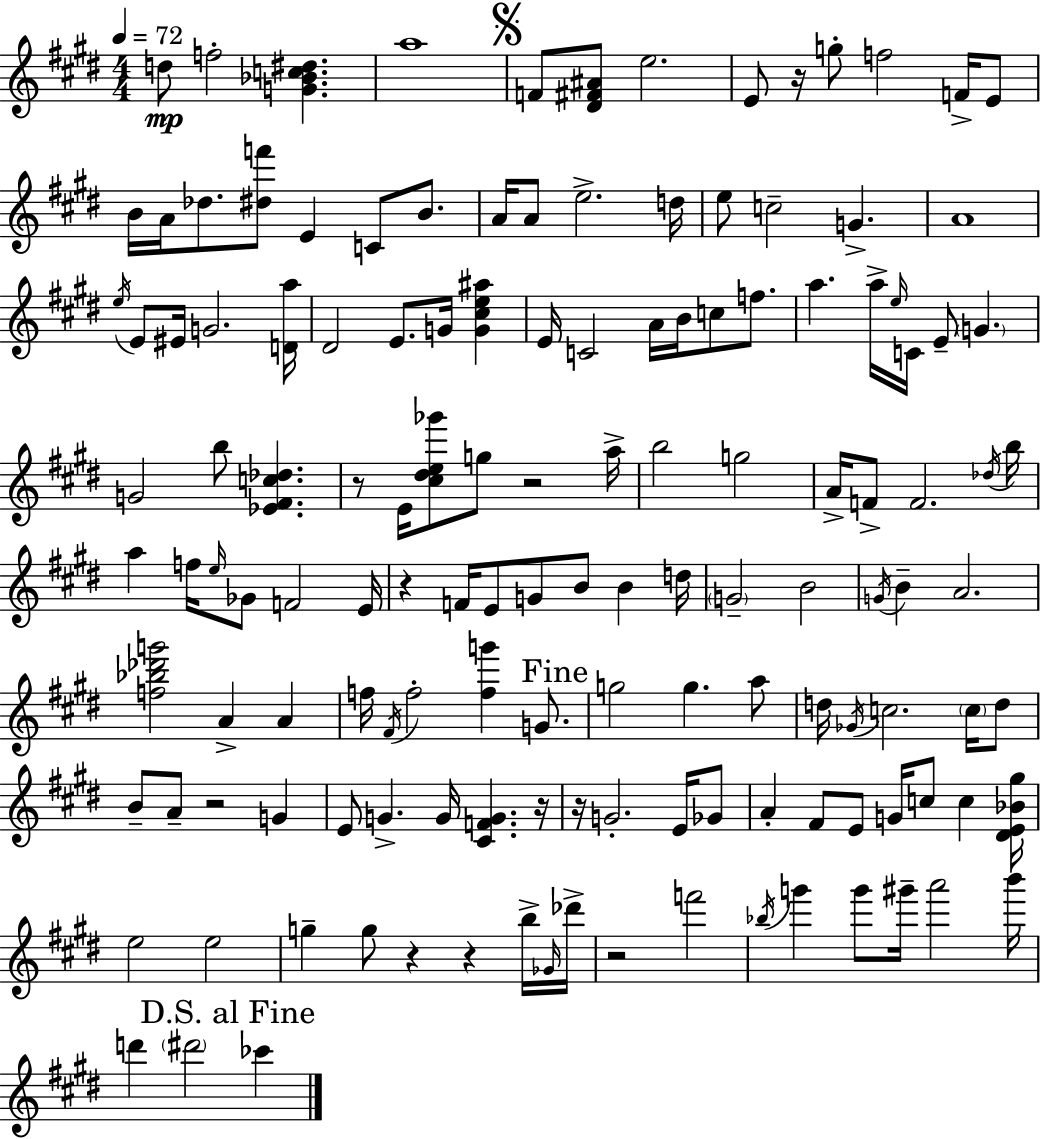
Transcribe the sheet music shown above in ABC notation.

X:1
T:
M:4/4
L:1/8
Q:1/4=72
K:E
!mp!=d .=f4 [=G_B=c^d]3 | a8 !segno!| =F [D^F^A] e6 | E z/2 .=g =f4 !accent!=F/2 E |
B/2 A/2 _d3/2 [^d=f'] E2 =C B3/2 | A/2 A !accent!e6 =d/2 | e !tenuto!=c4 !accent!=G3 | A8 |
{/e/2} E ^E/2 =G6 [=Da]/2 | D4 E3/2 =G/2 [=Gce^a]2 | E/2 =C4 A/2 B/2 =c =f3/2 | a3 !accent!a/2 {e/2} =C/2 !tenuto!E =G3 |
=G4 b [_EF=c_d]3 | z E/2 [cde_g'] =g z4 !accent!a/2 | b4 =g4 | !accent!A/2 !accent!=F =F6 {/_d/2} b/2 |
a2 =f/2 {e/2} _G =F4 E/2 | z2 =F/2 E =G B B2 =d/2 | !tenuto!=G4 B4 | {/=G/2} !tenuto!B2 A6 |
[=f_b_d'=g']4 !accent!A2 A2 | =f/2 {/^F/2} .=f4 [=f=g']2 =G3/2 "^Fine"| =g4 =g3 a | =d/2 {/_G/2} =c6 =c/2 =d |
!tenuto!B !tenuto!A z4 =G2 | E !accent!=G3 =G/2 [C=F=G]3 z/2 | z/2 .=G6 E/2 _G | .A2 F E =G/2 =c =c2 [DE_B^g]/2 |
e4 e4 | !tenuto!=g2 =g z2 z2 !accent!b/2 {_G/2} !accent!_d'/2 | z4 =f'4 | {/_b/2} =g'2 =g' !tenuto!^g'/2 a'4 =b'/2 |
=d'2 ^d'4 _c'2 "^D.S. al Fine"|]